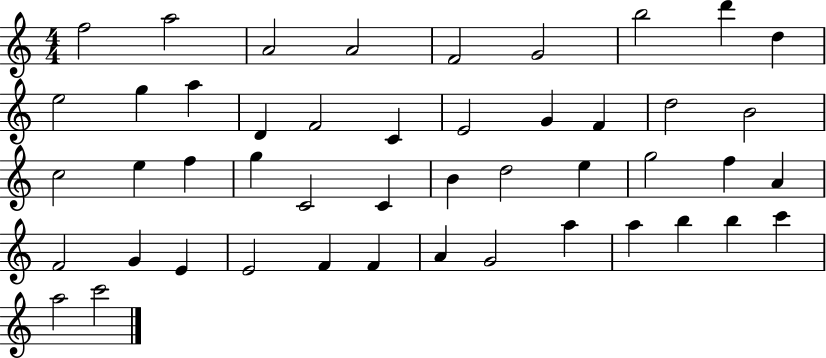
F5/h A5/h A4/h A4/h F4/h G4/h B5/h D6/q D5/q E5/h G5/q A5/q D4/q F4/h C4/q E4/h G4/q F4/q D5/h B4/h C5/h E5/q F5/q G5/q C4/h C4/q B4/q D5/h E5/q G5/h F5/q A4/q F4/h G4/q E4/q E4/h F4/q F4/q A4/q G4/h A5/q A5/q B5/q B5/q C6/q A5/h C6/h